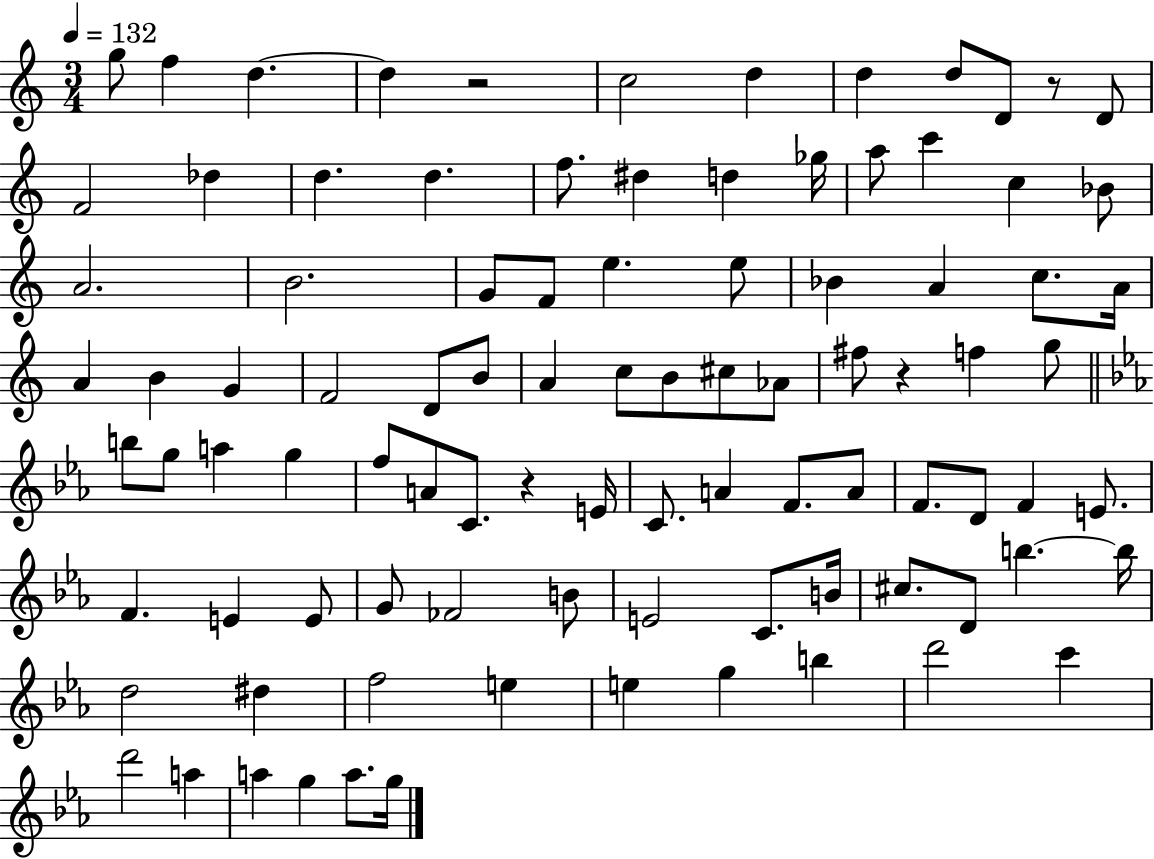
{
  \clef treble
  \numericTimeSignature
  \time 3/4
  \key c \major
  \tempo 4 = 132
  g''8 f''4 d''4.~ | d''4 r2 | c''2 d''4 | d''4 d''8 d'8 r8 d'8 | \break f'2 des''4 | d''4. d''4. | f''8. dis''4 d''4 ges''16 | a''8 c'''4 c''4 bes'8 | \break a'2. | b'2. | g'8 f'8 e''4. e''8 | bes'4 a'4 c''8. a'16 | \break a'4 b'4 g'4 | f'2 d'8 b'8 | a'4 c''8 b'8 cis''8 aes'8 | fis''8 r4 f''4 g''8 | \break \bar "||" \break \key c \minor b''8 g''8 a''4 g''4 | f''8 a'8 c'8. r4 e'16 | c'8. a'4 f'8. a'8 | f'8. d'8 f'4 e'8. | \break f'4. e'4 e'8 | g'8 fes'2 b'8 | e'2 c'8. b'16 | cis''8. d'8 b''4.~ b''16 | \break d''2 dis''4 | f''2 e''4 | e''4 g''4 b''4 | d'''2 c'''4 | \break d'''2 a''4 | a''4 g''4 a''8. g''16 | \bar "|."
}